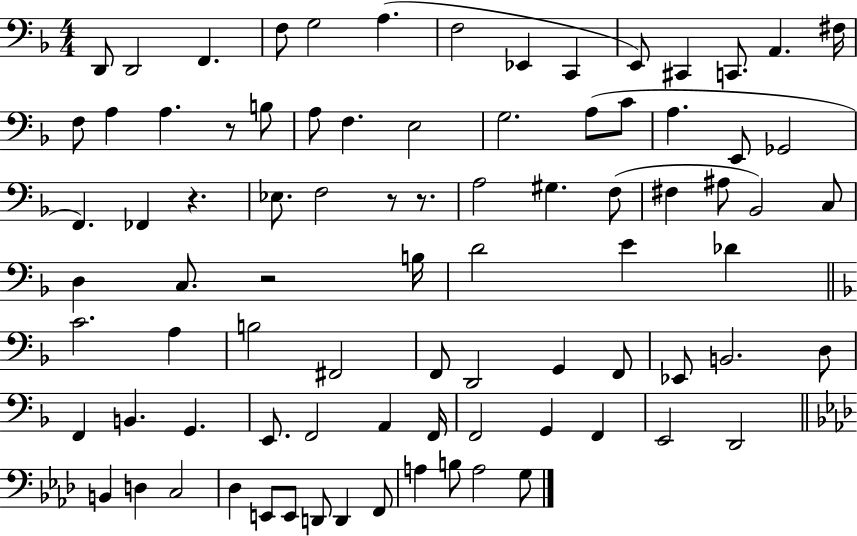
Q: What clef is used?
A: bass